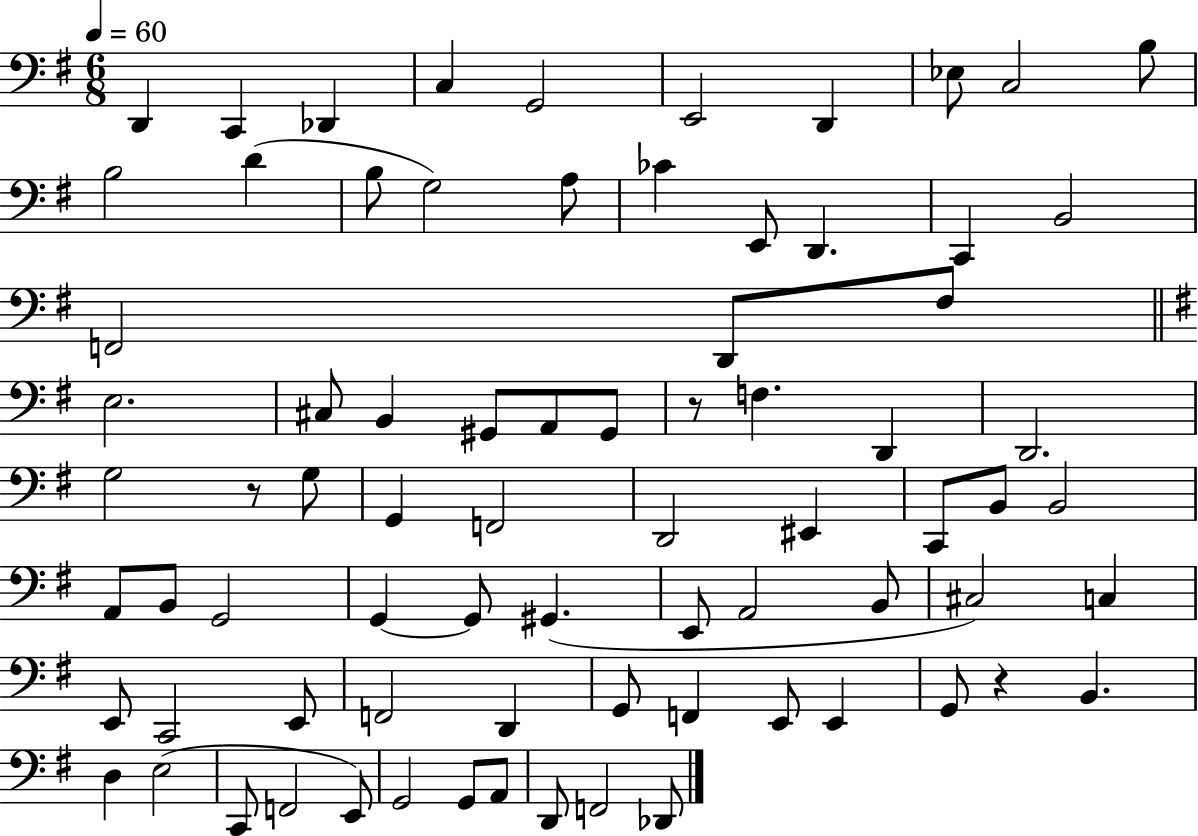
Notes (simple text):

D2/q C2/q Db2/q C3/q G2/h E2/h D2/q Eb3/e C3/h B3/e B3/h D4/q B3/e G3/h A3/e Cb4/q E2/e D2/q. C2/q B2/h F2/h D2/e F#3/e E3/h. C#3/e B2/q G#2/e A2/e G#2/e R/e F3/q. D2/q D2/h. G3/h R/e G3/e G2/q F2/h D2/h E#2/q C2/e B2/e B2/h A2/e B2/e G2/h G2/q G2/e G#2/q. E2/e A2/h B2/e C#3/h C3/q E2/e C2/h E2/e F2/h D2/q G2/e F2/q E2/e E2/q G2/e R/q B2/q. D3/q E3/h C2/e F2/h E2/e G2/h G2/e A2/e D2/e F2/h Db2/e